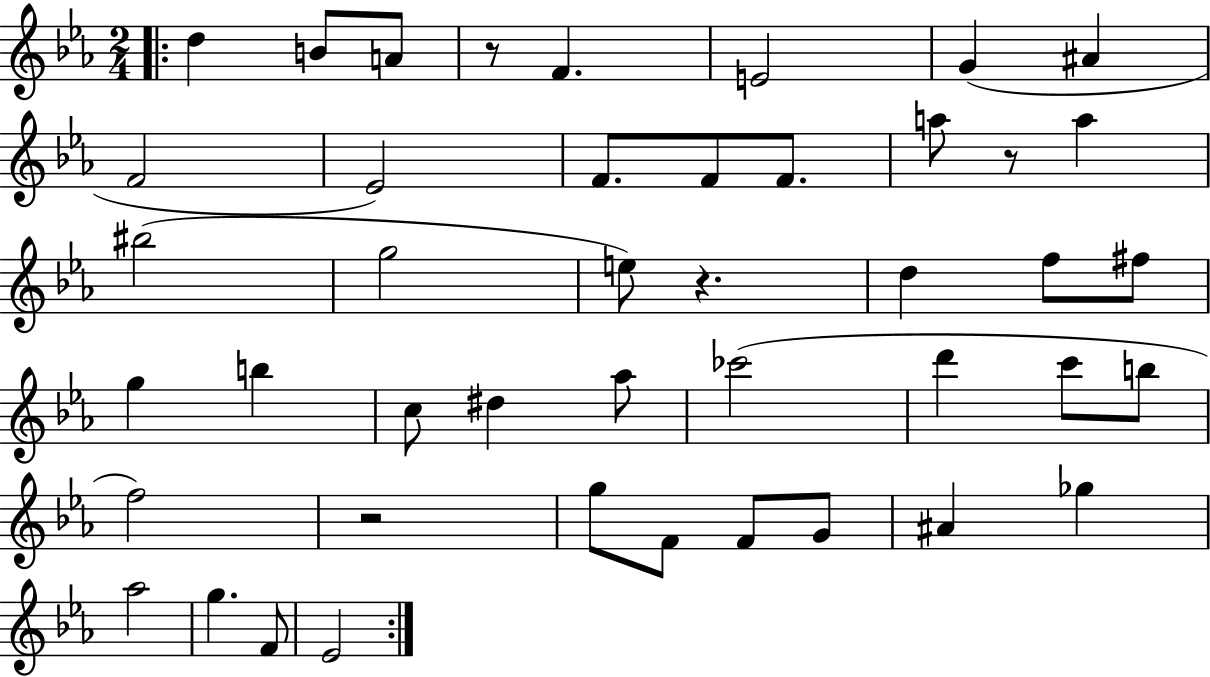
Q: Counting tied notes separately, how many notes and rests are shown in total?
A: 44